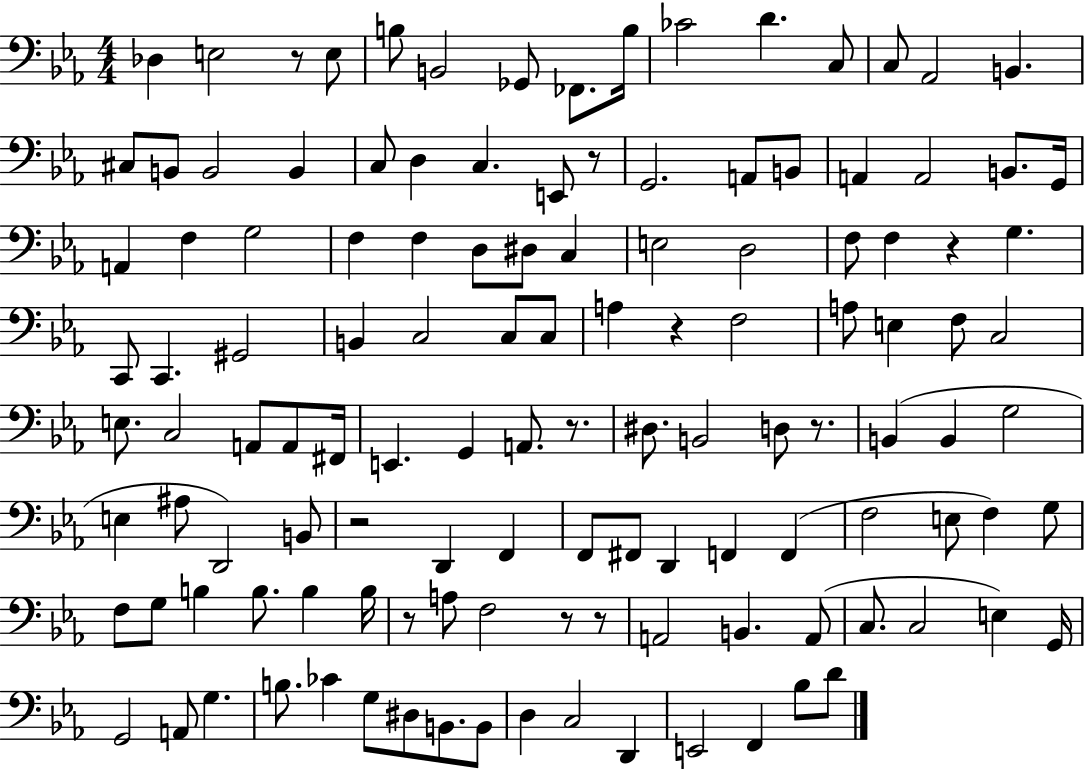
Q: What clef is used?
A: bass